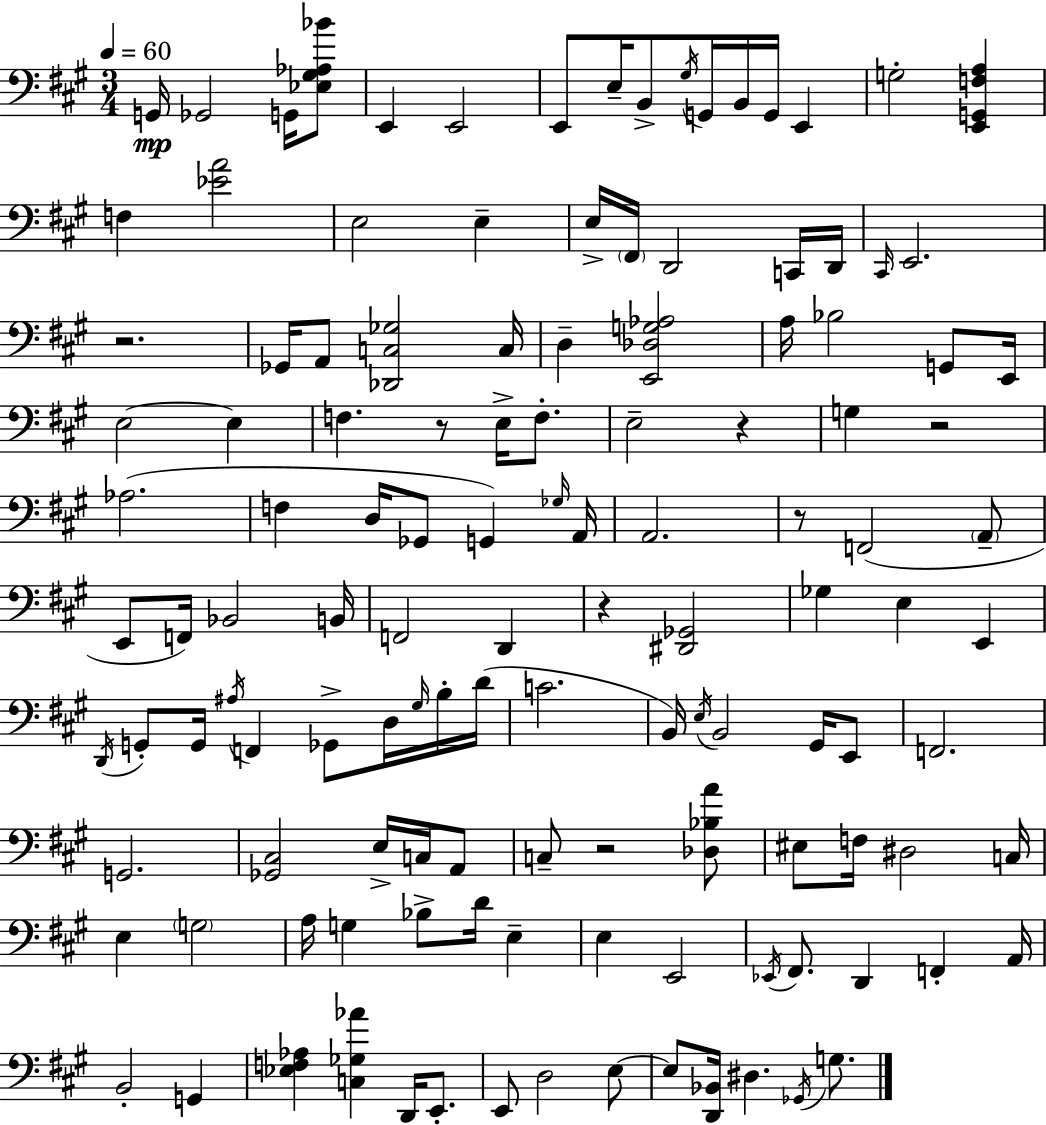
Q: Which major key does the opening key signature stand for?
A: A major